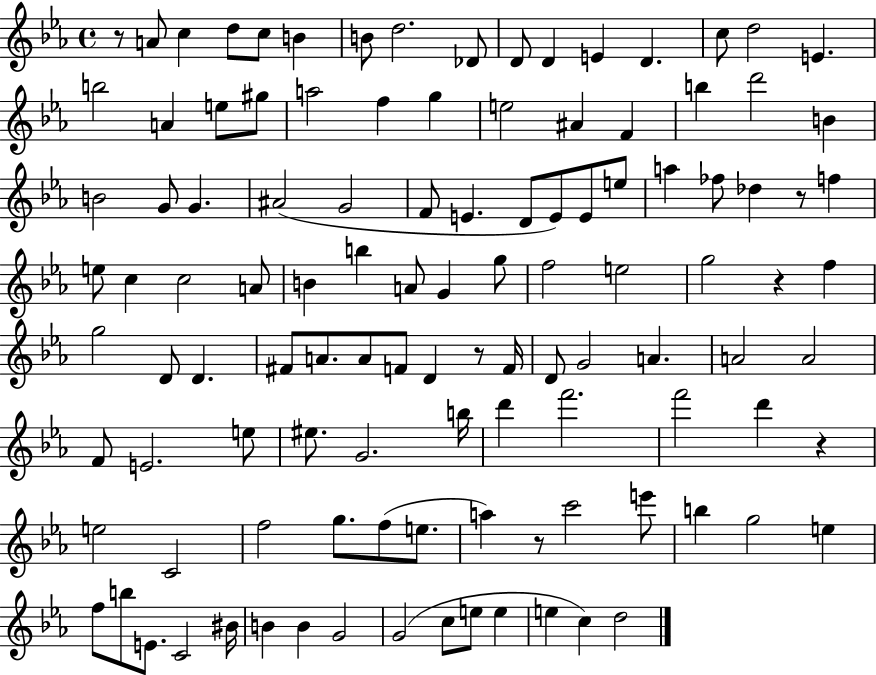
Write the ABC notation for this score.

X:1
T:
M:C
L:1/8
K:Eb
z =A c2 d c =B2 | =B d6 _D | D D2 =E2 D3 | c d4 =E3 |
=b4 =A2 =e ^g | =a4 f2 g2 | =e4 ^A2 F2 | =b2 d'4 =B2 |
=B4 G G3 | (^A4 G4 | F =E3 D =E) =E =e | =a2 _f _d2 z =f2 |
=e c2 c4 =A | =B2 =b2 =A G2 g | f4 =e4 | g4 z2 f2 |
g4 D D3 | ^F =A3/2 =A =F D2 z =F/2 | D G4 =A3 | =A4 =A4 |
F =E6 =e | ^e3/2 G6 =b/2 | d'2 f'6 | f'4 d'2 z2 |
=e4 C4 | f4 g3/2 (f =e3/2 | =a2) z c'4 =e' | =b2 g4 =e2 |
f =b =E3/2 C4 ^B/2 | =B2 =B2 G4 | (G4 c =e =e2 | =e2 c2) d4 |]